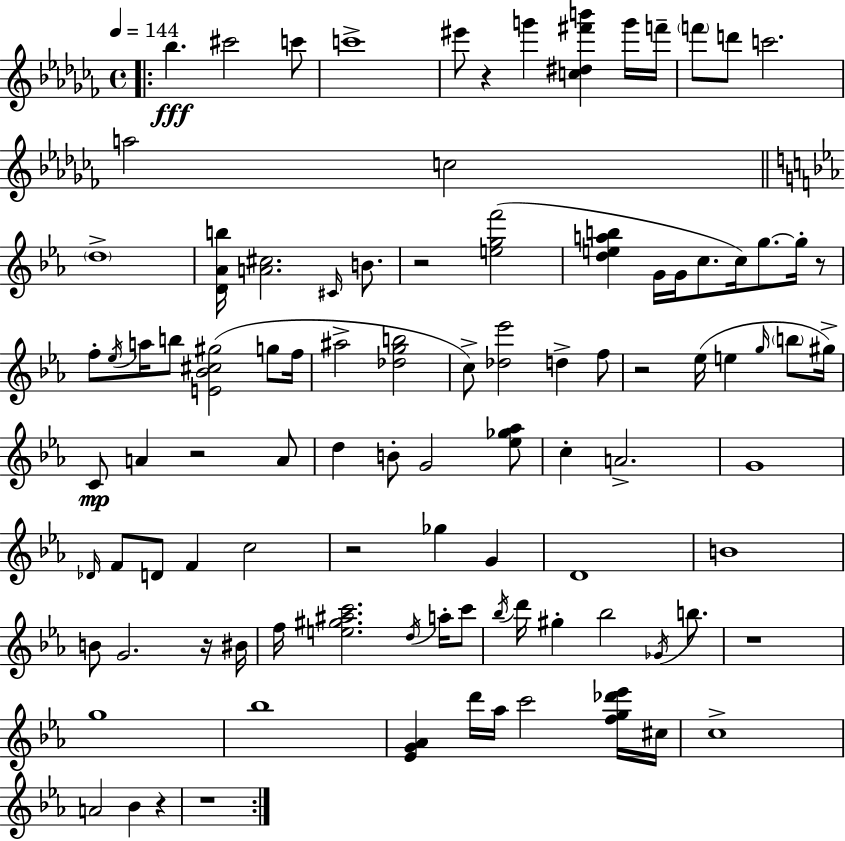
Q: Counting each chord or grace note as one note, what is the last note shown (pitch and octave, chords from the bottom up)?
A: Bb4